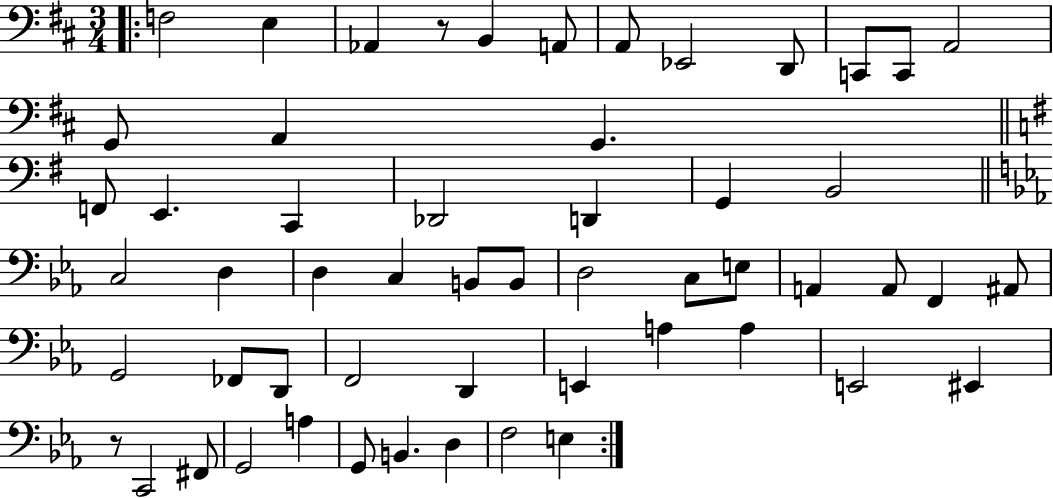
F3/h E3/q Ab2/q R/e B2/q A2/e A2/e Eb2/h D2/e C2/e C2/e A2/h G2/e A2/q G2/q. F2/e E2/q. C2/q Db2/h D2/q G2/q B2/h C3/h D3/q D3/q C3/q B2/e B2/e D3/h C3/e E3/e A2/q A2/e F2/q A#2/e G2/h Fb2/e D2/e F2/h D2/q E2/q A3/q A3/q E2/h E#2/q R/e C2/h F#2/e G2/h A3/q G2/e B2/q. D3/q F3/h E3/q